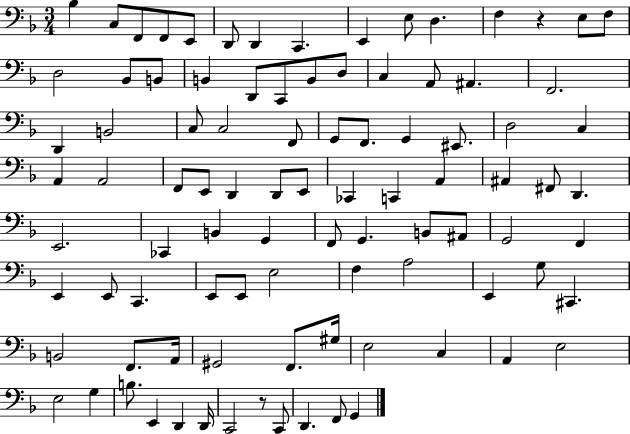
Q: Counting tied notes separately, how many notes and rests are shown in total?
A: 94